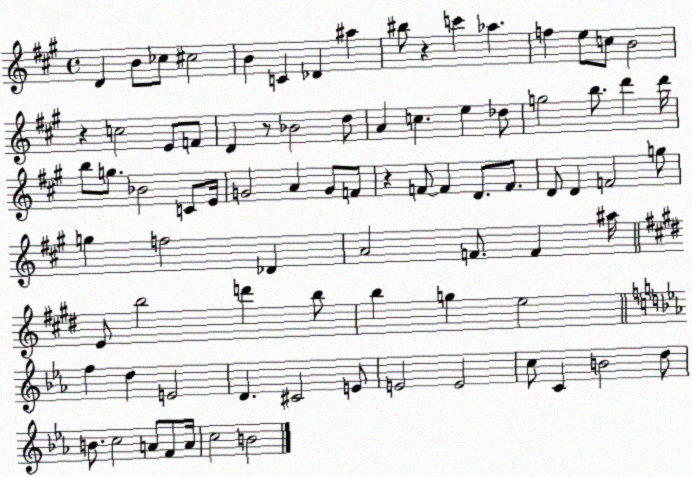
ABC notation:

X:1
T:
M:C
L:1/8
K:A
D2 B _c ^c4 | B2 =C2 _D2 ^a2 | ^b z2 =c'2 _a3 | =f2 e =c B4 |
z2 =c4 E =F | D2 z _B4 d | A2 =c3 e2 _d | =g4 b3/2 d'2 d'/2 |
b =g3/2 _B4 =C E/2 | =G4 A2 =G =F | z2 =F- =F2 D3/2 =F3/2 | D D2 =F4 =g |
=g2 =f4 _D2 | A4 =F3/2 =F2 ^a/2 ||
K:E
E b4 =d'2 b | b2 =g2 e4 ||
K:Cm
f2 d2 =E4 | D3 ^C4 =E | =E4 =E4 | c C2 =B4 d |
=B3/2 c4 =A F =A/2 | c4 =B4 |]